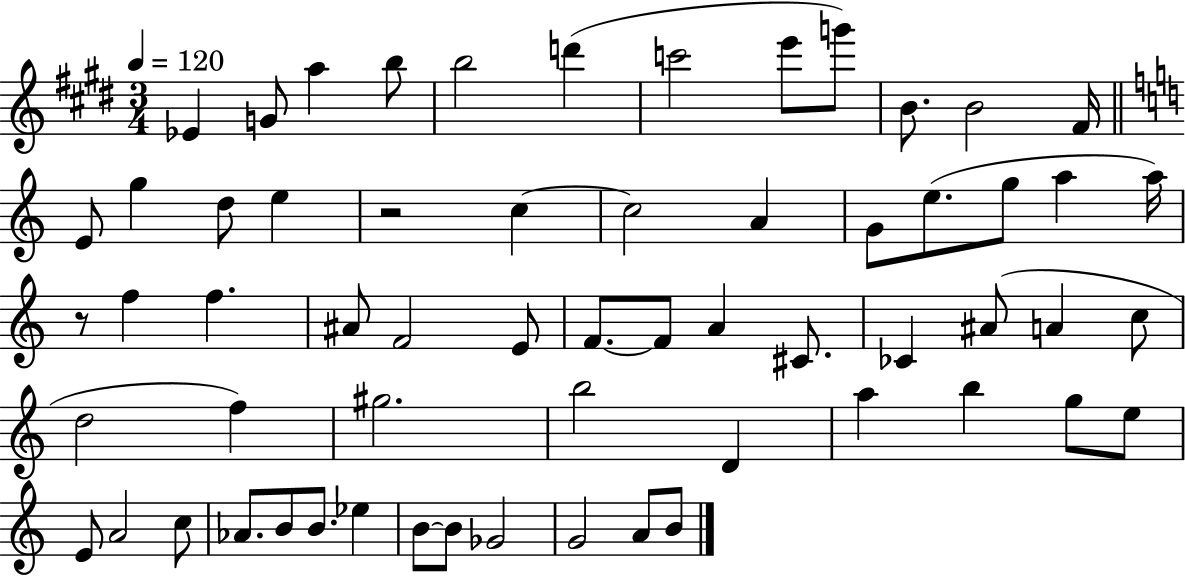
X:1
T:
M:3/4
L:1/8
Q:1/4=120
K:E
_E2 =G a2 b | b4 (=d'2 | =c'4 e' =g') | B3/2 B4 F/2 ||
K:Am
E g2 d e2 | z4 c2- | c4 A2 | G (e3/2 g a2 a/2) |
z f2 f3 | ^A F4 E | F3/2- F A2 ^C3/2 | _C2 (^A =A2 =c |
d4 f2) | ^g6 | b4 D2 | a2 b2 g e |
E A4 c | _A3/2 B B3/2 _e2 | B- B _G4 | G4 A B |]